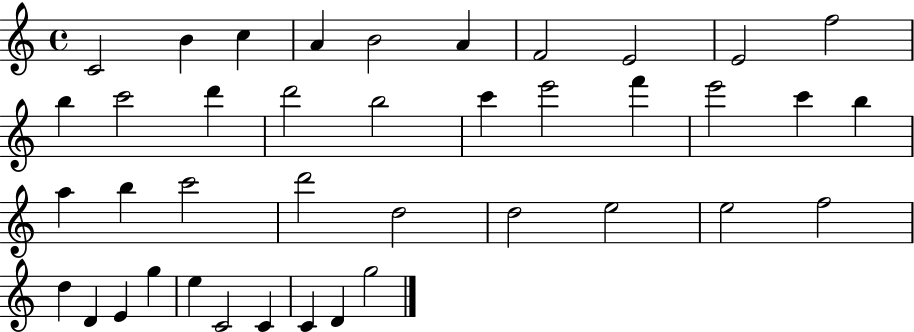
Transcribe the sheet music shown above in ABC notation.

X:1
T:
M:C
L:1/8
K:C
C4 B2 c2 | A2 B4 A2 | F4 E4 | E4 f4 |
b2 c'4 d'2 | d'4 b4 | c'2 e'4 f'2 | e'4 c'2 b2 |
a2 b2 c'4 | d'4 d4 | d4 e4 | e4 f4 |
d2 D2 E2 g2 | e2 C4 C2 | C2 D2 g4 |]